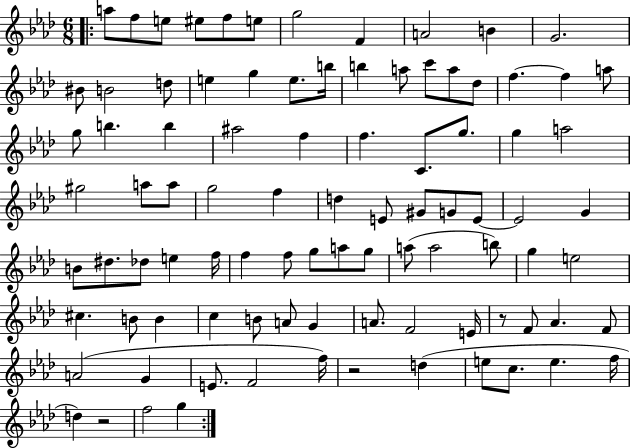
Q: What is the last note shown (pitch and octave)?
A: G5